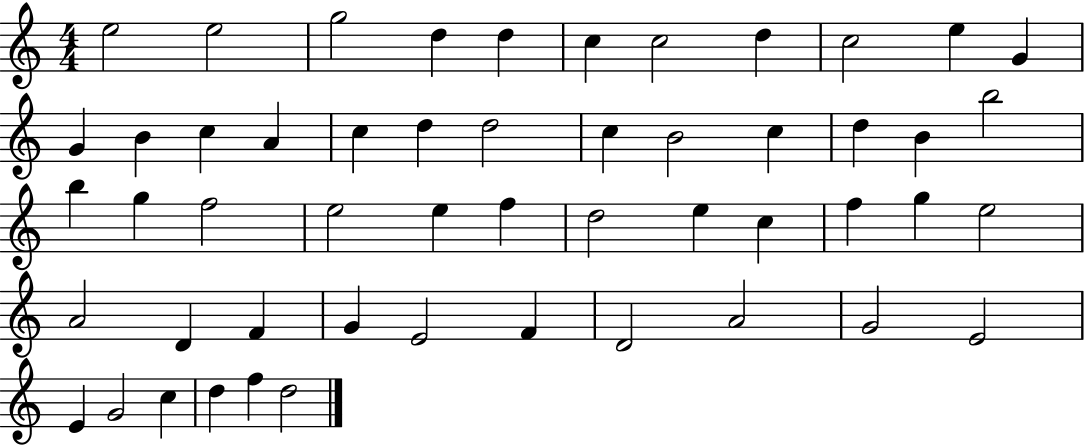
X:1
T:
M:4/4
L:1/8
K:C
e4 e4 | g4 d2 d2 | c2 c4 d2 | c4 e2 G2 |
G2 B2 c2 A2 | c2 d2 d4 | c2 B4 c2 | d2 B2 b4 |
b2 g2 f4 | e4 e2 f2 | d4 e2 c2 | f2 g2 e4 |
A4 D2 F2 | G2 E4 F2 | D4 A4 | G4 E4 |
E2 G4 c2 | d2 f2 d4 |]